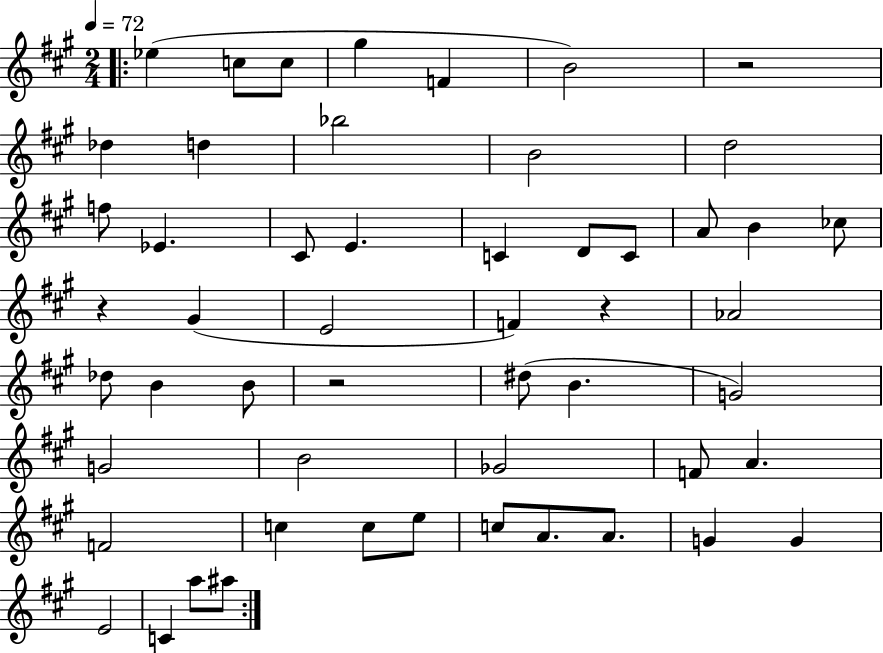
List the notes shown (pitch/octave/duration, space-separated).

Eb5/q C5/e C5/e G#5/q F4/q B4/h R/h Db5/q D5/q Bb5/h B4/h D5/h F5/e Eb4/q. C#4/e E4/q. C4/q D4/e C4/e A4/e B4/q Cb5/e R/q G#4/q E4/h F4/q R/q Ab4/h Db5/e B4/q B4/e R/h D#5/e B4/q. G4/h G4/h B4/h Gb4/h F4/e A4/q. F4/h C5/q C5/e E5/e C5/e A4/e. A4/e. G4/q G4/q E4/h C4/q A5/e A#5/e